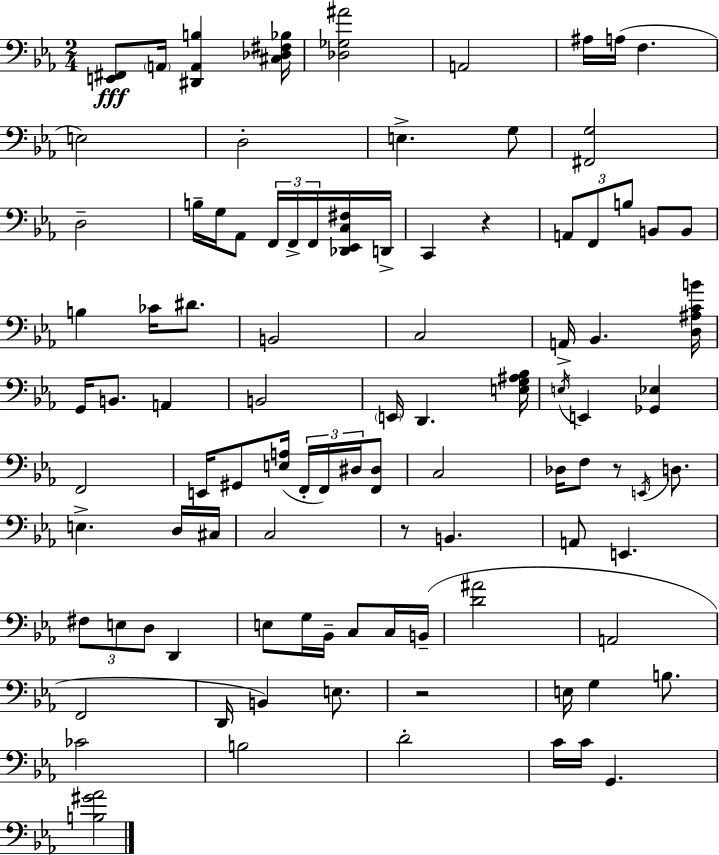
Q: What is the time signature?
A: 2/4